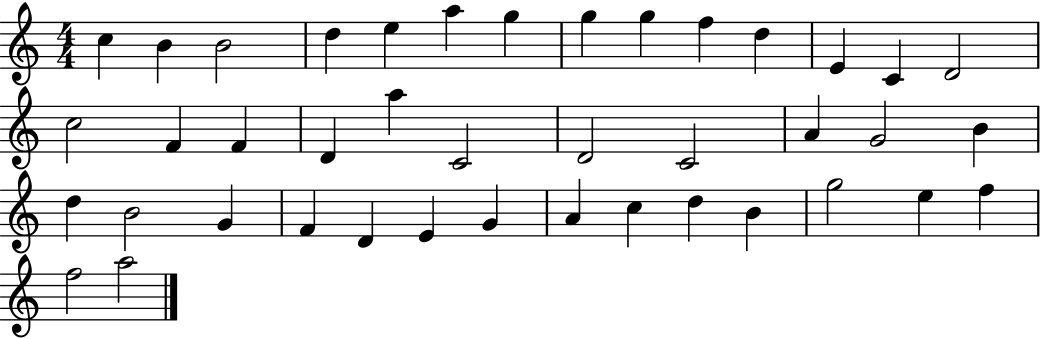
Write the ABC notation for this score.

X:1
T:
M:4/4
L:1/8
K:C
c2 B2 B4 | d2 e2 a2 g2 | g2 g2 f2 d2 | E2 C2 D4 |
c4 F2 F2 | D2 a2 C4 | D4 C4 | A2 G4 B2 |
d2 B4 G2 | F2 D2 E2 G2 | A2 c2 d2 B2 | g4 e2 f2 |
f4 a4 |]